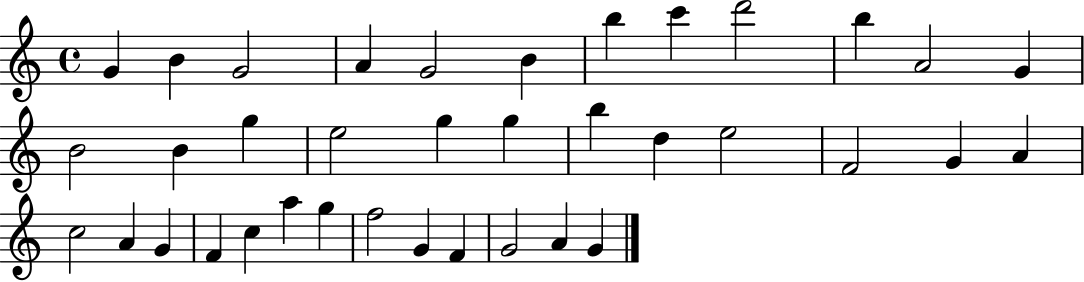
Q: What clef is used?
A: treble